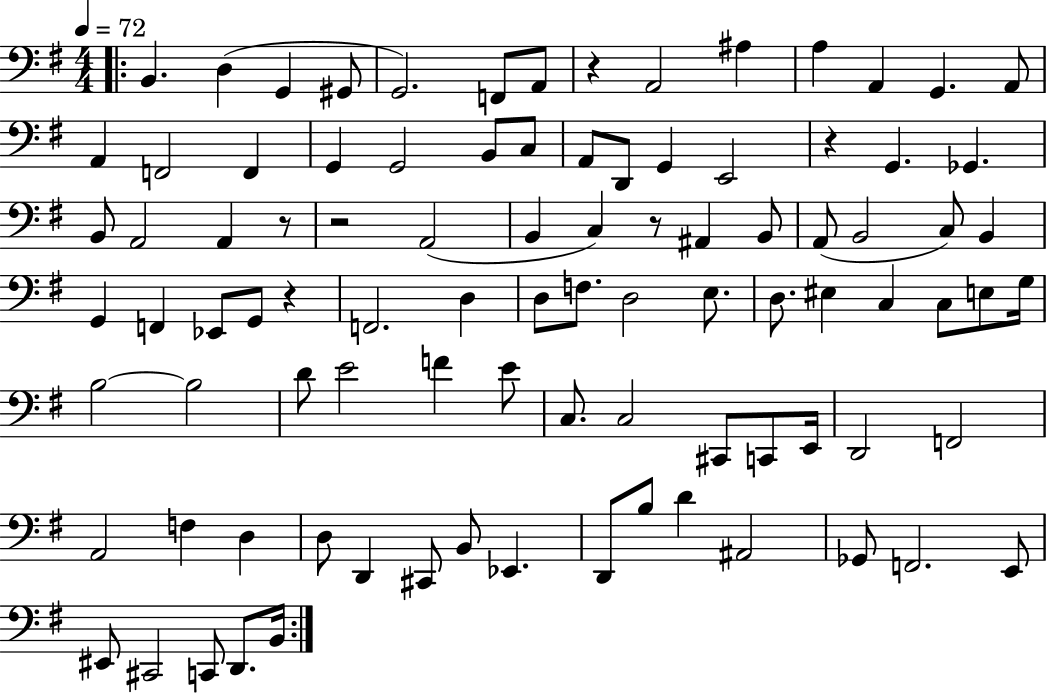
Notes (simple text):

B2/q. D3/q G2/q G#2/e G2/h. F2/e A2/e R/q A2/h A#3/q A3/q A2/q G2/q. A2/e A2/q F2/h F2/q G2/q G2/h B2/e C3/e A2/e D2/e G2/q E2/h R/q G2/q. Gb2/q. B2/e A2/h A2/q R/e R/h A2/h B2/q C3/q R/e A#2/q B2/e A2/e B2/h C3/e B2/q G2/q F2/q Eb2/e G2/e R/q F2/h. D3/q D3/e F3/e. D3/h E3/e. D3/e. E#3/q C3/q C3/e E3/e G3/s B3/h B3/h D4/e E4/h F4/q E4/e C3/e. C3/h C#2/e C2/e E2/s D2/h F2/h A2/h F3/q D3/q D3/e D2/q C#2/e B2/e Eb2/q. D2/e B3/e D4/q A#2/h Gb2/e F2/h. E2/e E#2/e C#2/h C2/e D2/e. B2/s